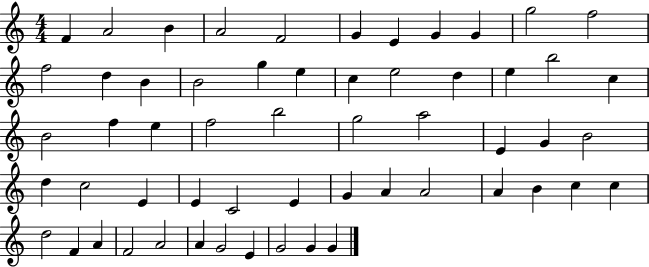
X:1
T:
M:4/4
L:1/8
K:C
F2 A4 B2 | A4 F4 | G2 E2 G2 G2 | g4 f4 |
f4 d2 B2 | B4 g2 e2 | c2 e4 d2 | e2 b4 c2 |
B4 f2 e2 | f4 b4 | g4 a4 | E2 G2 B4 |
d2 c4 E2 | E2 C4 E2 | G2 A2 A4 | A2 B2 c2 c2 |
d4 F2 A2 | F4 A4 | A2 G4 E2 | G4 G2 G2 |]